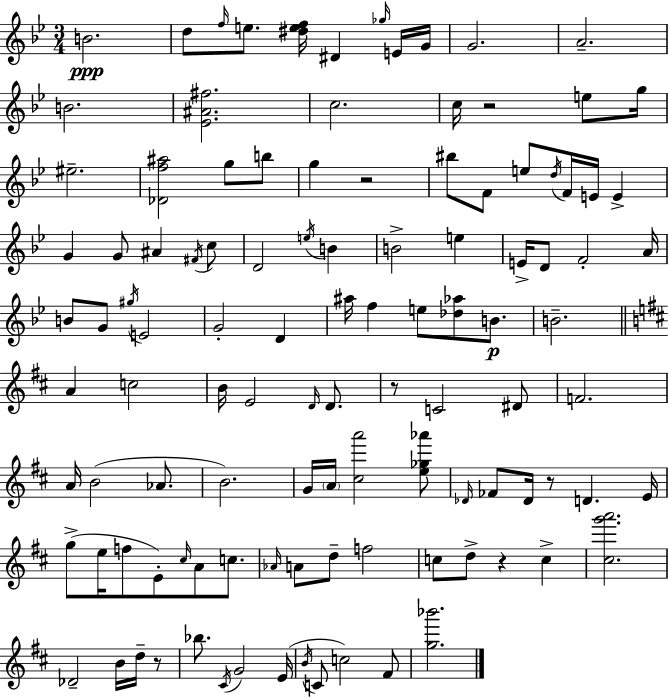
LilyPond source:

{
  \clef treble
  \numericTimeSignature
  \time 3/4
  \key g \minor
  b'2.\ppp | d''8 \grace { f''16 } e''8. <dis'' e'' f''>16 dis'4 \grace { ges''16 } e'16 g'16 | g'2. | a'2.-- | \break b'2. | <ees' ais' fis''>2. | c''2. | c''16 r2 e''8 g''16 | \break eis''2.-- | <des' f'' ais''>2 g''8 b''8 | g''4 r2 | bis''8 f'8 e''8 \acciaccatura { d''16 } f'16 e'16 e'4-> | \break g'4 g'8 ais'4 \acciaccatura { fis'16 } c''8 | d'2 \acciaccatura { e''16 } b'4 | b'2-> e''4 | e'16-> d'8 f'2-. a'16 | \break b'8 g'8 \acciaccatura { gis''16 } e'2 | g'2-. d'4 | ais''16 f''4 e''8 <des'' aes''>8 b'8.\p | b'2.-- | \break \bar "||" \break \key b \minor a'4 c''2 | b'16 e'2 \grace { d'16 } d'8. | r8 c'2 dis'8 | f'2. | \break a'16 b'2( aes'8. | b'2.) | g'16 \parenthesize a'16 <cis'' a'''>2 <e'' ges'' aes'''>8 | \grace { des'16 } fes'8 des'16 r8 d'4. e'16 | \break g''8->( e''16 f''8 e'8-.) \grace { cis''16 } a'8 c''8. | \grace { aes'16 } a'8 d''8-- f''2 | c''8 d''8-> r4 c''4-> | <cis'' g''' a'''>2. | \break des'2-- b'16 d''16-- r8 | bes''8. \acciaccatura { cis'16 } g'2 e'16( | \acciaccatura { b'16 } c'8 c''2) fis'8 | <g'' bes'''>2. | \break \bar "|."
}